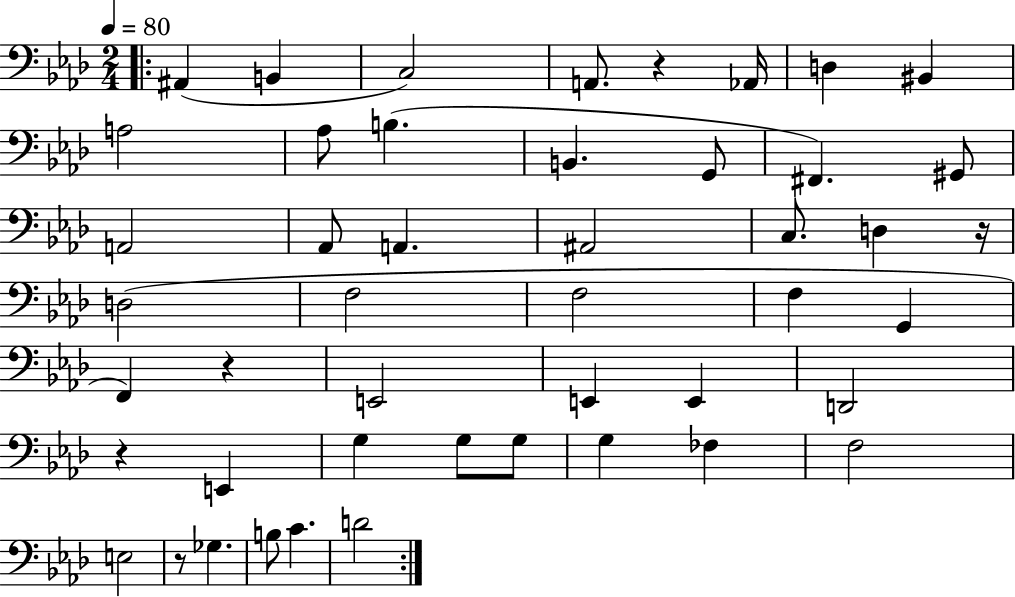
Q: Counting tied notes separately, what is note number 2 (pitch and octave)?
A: B2